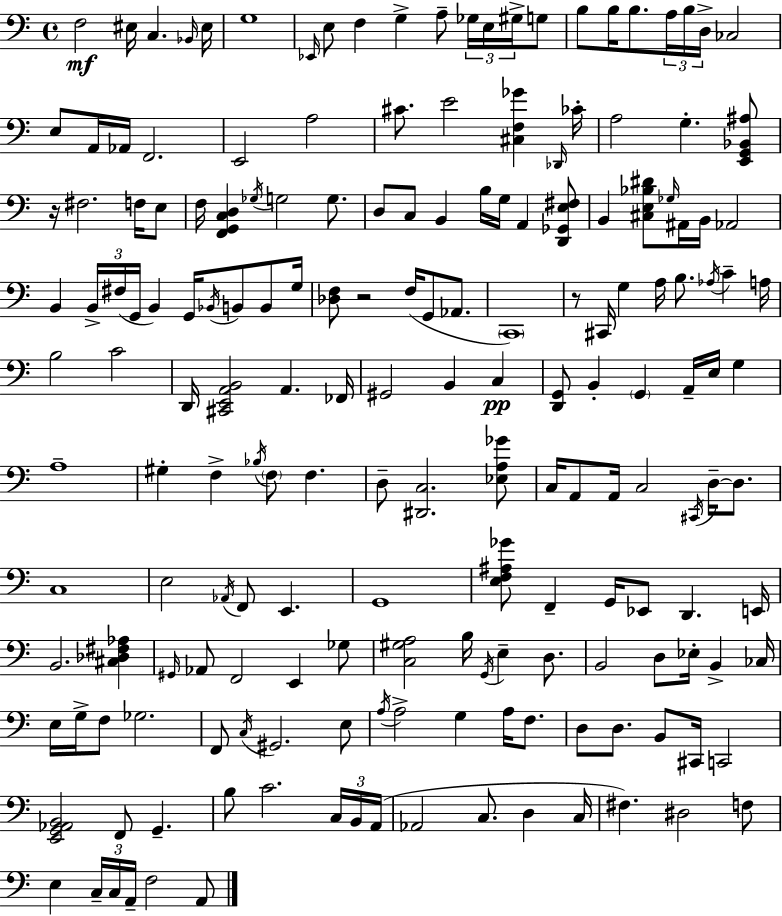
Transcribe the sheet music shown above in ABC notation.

X:1
T:
M:C
L:1/8
K:C clef=bass
!mf!F,4 ^E,/2 C,3 {_B,,/2} ^E,/2 | G,8 | {_E,,/2} =E, F,2 !accent!G,2 !tenuto!A, (3_G,/2 =E,/2 !accent!^G,/2 =G, | B, B,/2 B,3/2 (3A,/2 B,/2 !accent!D,/2 _C,4 |
E, A,,/2 _A,,/2 F,,6 | E,,4 A,4 | ^C3/2 E4 [^C,F,_G]2 {_D,,/2} ._C/2 | A,4 .G,3 [E,,G,,_B,,^A,] |
z/2 ^F,6 =F,/2 E, | F,/2 [F,,G,,C,D,]2 {/_G,/2} =G,4 =G,3/2 | D, C, B,,2 B,/2 G,/2 A,,2 [D,,_G,,E,^F,] | B,,2 [^C,E,_B,^D] {_G,/2} ^A,,/2 =B,,/2 _A,,4 |
B,,2 (3!accent!B,,/2 (^F,/2 G,,/2 B,,2) G,,/2 {/_B,,/2} =B,, =B,, G,/2 | [_D,F,] z4 (F,/2 G,, _A,,3/2 | C,,8) | z ^C,,/2 G,2 A,/2 B,3/2 {/_A,/2} !tenuto!=C2 =A,/2 |
B,4 C4 | D,,/2 [^C,,E,,A,,B,,]4 A,,3 _F,,/2 | ^G,,4 B,,2 !pp!C,2 | [D,,G,,] .B,,2 G,,2 !tenuto!A,,/2 E,/2 G,2 |
!tenuto!A,8 | .^G,2 !accent!F,2 {/_B,/2} F, F,3 | !tenuto!D, [^D,,C,]6 [_E,A,_G] | C,/2 A,, A,,/2 C,4 {/^C,,/2} !tenuto!D,/2- D,3/2 |
C,8 | E,4 {/_A,,/2} F,, E,,3 | G,,8 | [E,F,^A,_G] !tenuto!F,,2 =G,,/2 _E,, D,,3 =E,,/2 |
B,,6 [^C,_D,^F,_A,]2 | {^G,,/2} _A,, F,,4 E,,2 _G, | [C,^G,A,]4 B,/2 {/=G,,/2} !tenuto!E,2 D,3/2 | B,,4 D, ._E,/2 !accent!B,,2 _C,/2 |
E,/2 !accent!G,/2 F, _G,6 | F,, {/C,/2} ^G,,6 E, | {/A,/2} !accent!A,4 G,2 A,/2 F,3/2 | D, D,3/2 B,, ^C,,/2 =C,,4 |
[E,,G,,_A,,B,,]4 F,, !tenuto!G,,3 | B, C6 (3C,/2 B,,/2 (A,,/2 | _A,,4 C,3/2 D,2 C,/2 | ^F,3) ^D,4 =F, |
E,2 (3!tenuto!C,/2 C,/2 !tenuto!A,,/2 F,4 A,, |]